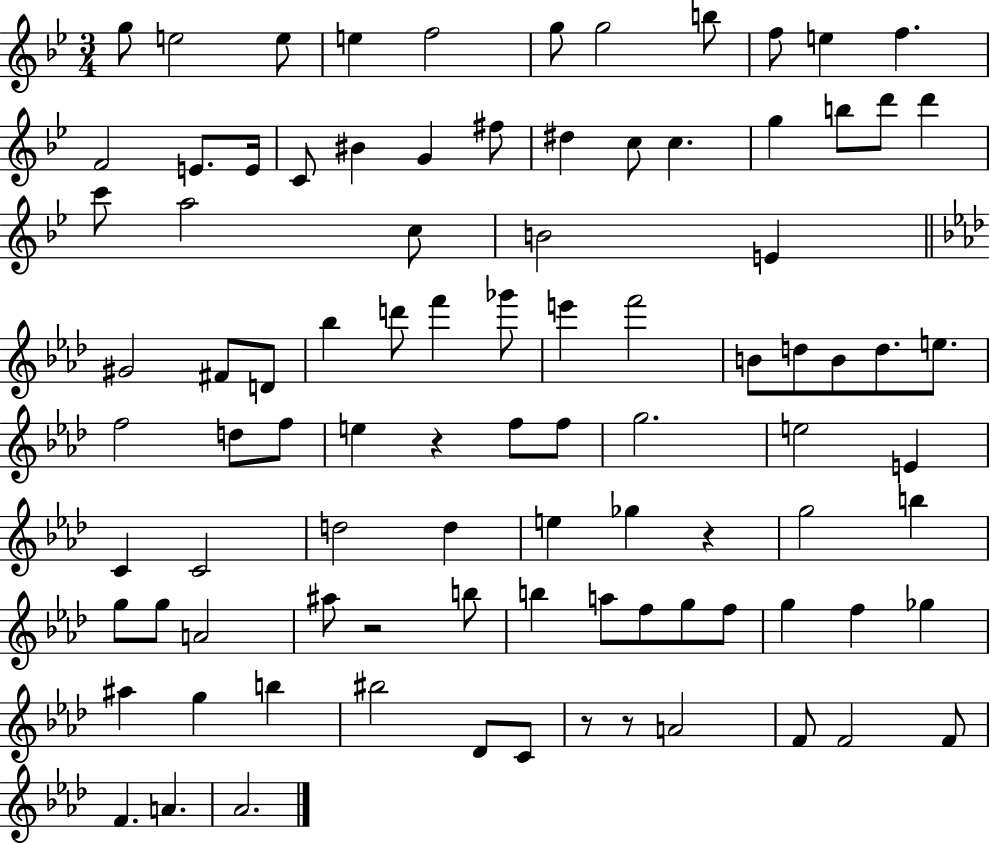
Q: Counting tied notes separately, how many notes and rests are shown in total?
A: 92